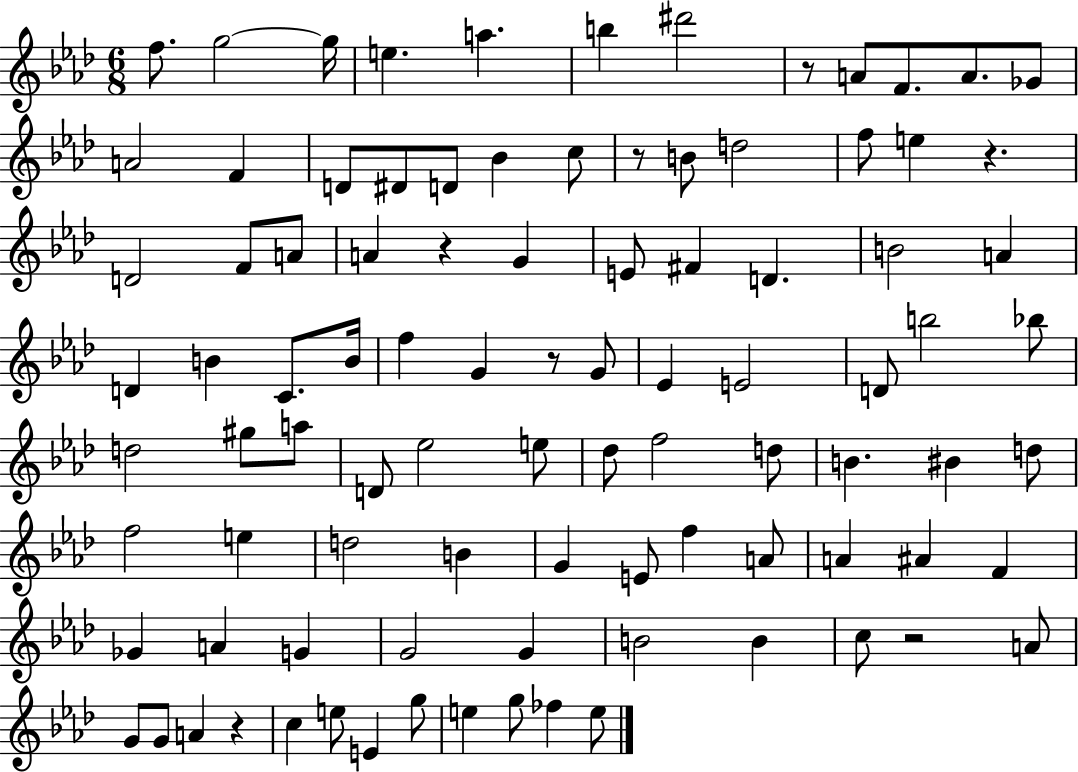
X:1
T:
M:6/8
L:1/8
K:Ab
f3/2 g4- g/2 | =e3 =a3 | =b2 ^d'4 | z =A F3/2 =A3/2 _G |
=A4 F2 | =D ^D =D B2 c | z =B =d4 | f =e2 z3 |
=D4 F =A | =A2 z2 G2 | =E ^F2 =D3 | =B4 =A2 |
=D2 =B2 C3/2 =B/2 | f2 G2 z G | E2 =E4 | =D =b4 _b |
=d4 ^g =a | =D e4 =e | d f4 =d | =B3 ^B2 =d |
f4 =e2 | =d4 =B2 | G2 =E f2 =A | =A2 ^A2 F2 |
_G2 =A2 =G2 | G4 G2 | =B4 =B2 | c z4 =A |
G G =A2 z2 | c2 =e =E2 g | =e2 g _f2 =e |]